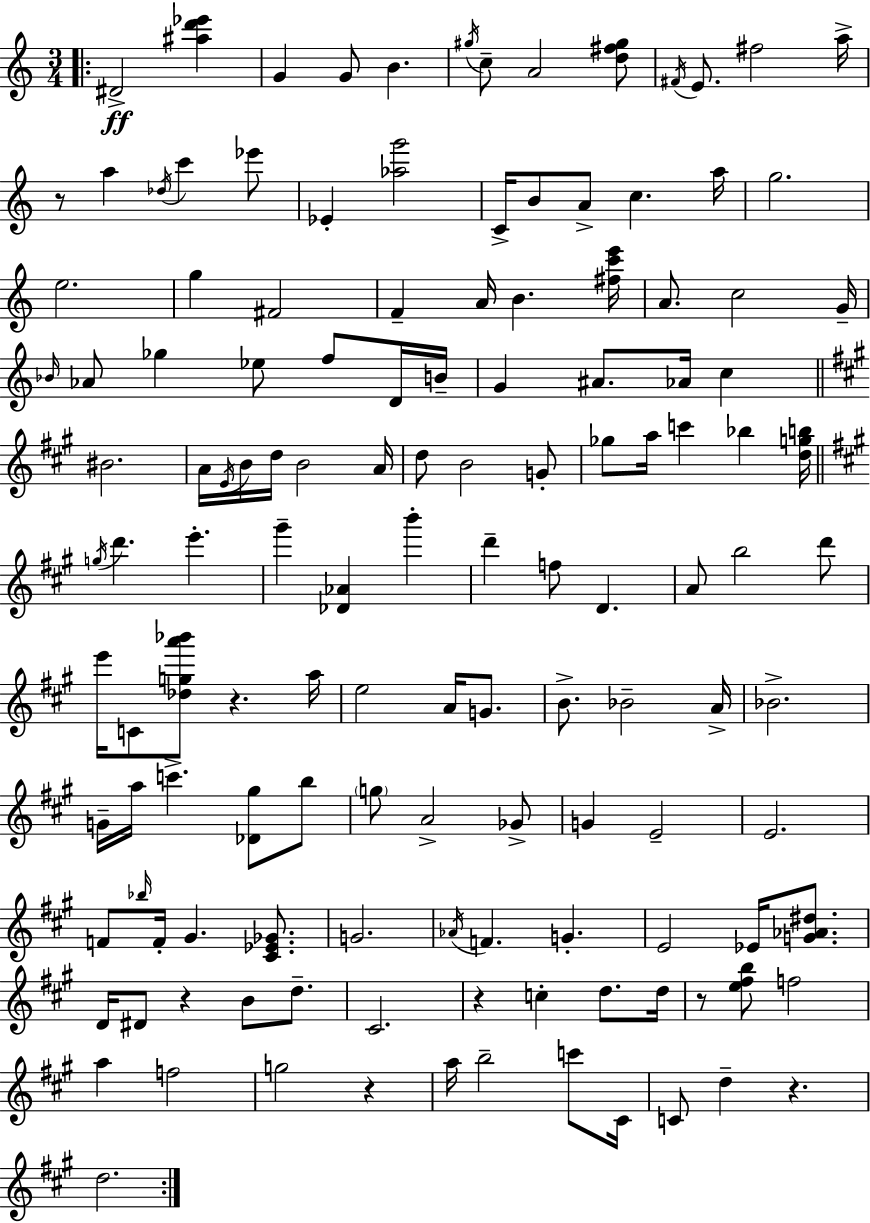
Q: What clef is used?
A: treble